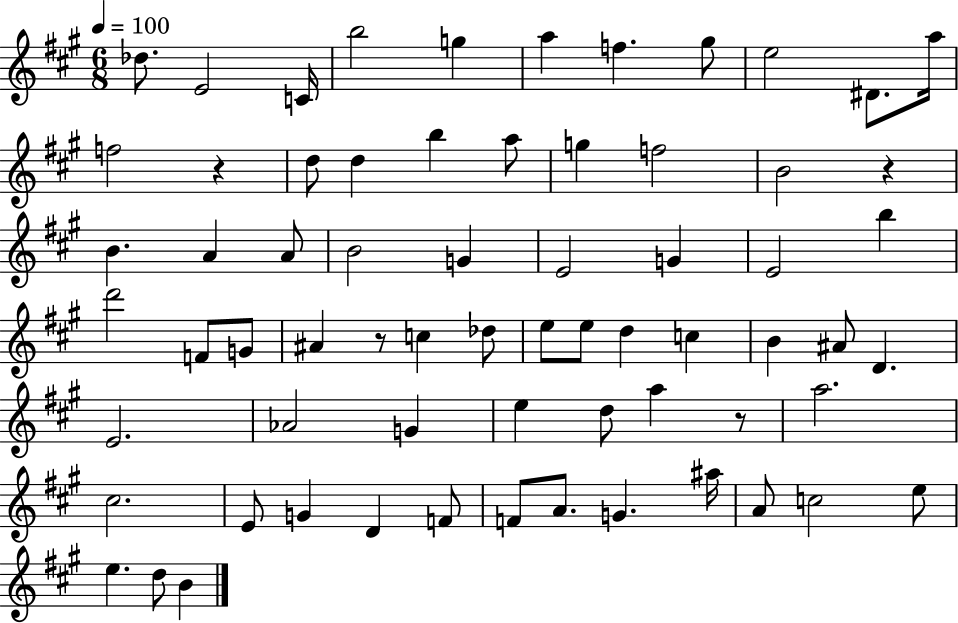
{
  \clef treble
  \numericTimeSignature
  \time 6/8
  \key a \major
  \tempo 4 = 100
  des''8. e'2 c'16 | b''2 g''4 | a''4 f''4. gis''8 | e''2 dis'8. a''16 | \break f''2 r4 | d''8 d''4 b''4 a''8 | g''4 f''2 | b'2 r4 | \break b'4. a'4 a'8 | b'2 g'4 | e'2 g'4 | e'2 b''4 | \break d'''2 f'8 g'8 | ais'4 r8 c''4 des''8 | e''8 e''8 d''4 c''4 | b'4 ais'8 d'4. | \break e'2. | aes'2 g'4 | e''4 d''8 a''4 r8 | a''2. | \break cis''2. | e'8 g'4 d'4 f'8 | f'8 a'8. g'4. ais''16 | a'8 c''2 e''8 | \break e''4. d''8 b'4 | \bar "|."
}